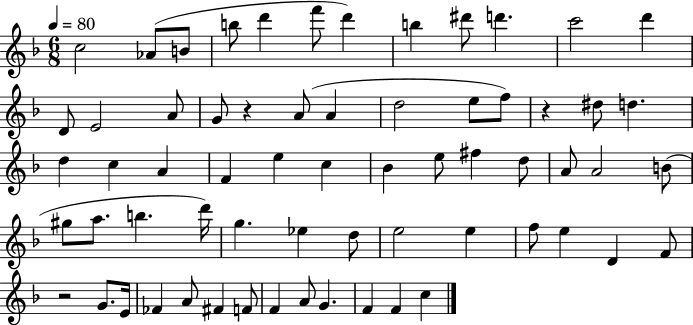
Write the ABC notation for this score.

X:1
T:
M:6/8
L:1/8
Q:1/4=80
K:F
c4 (_A =B | =b d'2 f' d'2) | =b2 ^d' =d'3 | c'4 d'2 |
D E4 A | G z2 (A A2 | d4 e f) | z2 ^d =d3 |
d2 c2 A2 | F2 e2 c2 | B2 e ^f2 d | A A4 (=B |
^g a3/2 =b3 d'/2) | g3 _e2 d | e4 e2 | f e2 D2 F |
z4 G3/2 E/2 | _F2 A ^F2 =F | F2 A G3 | F2 F2 c2 |]